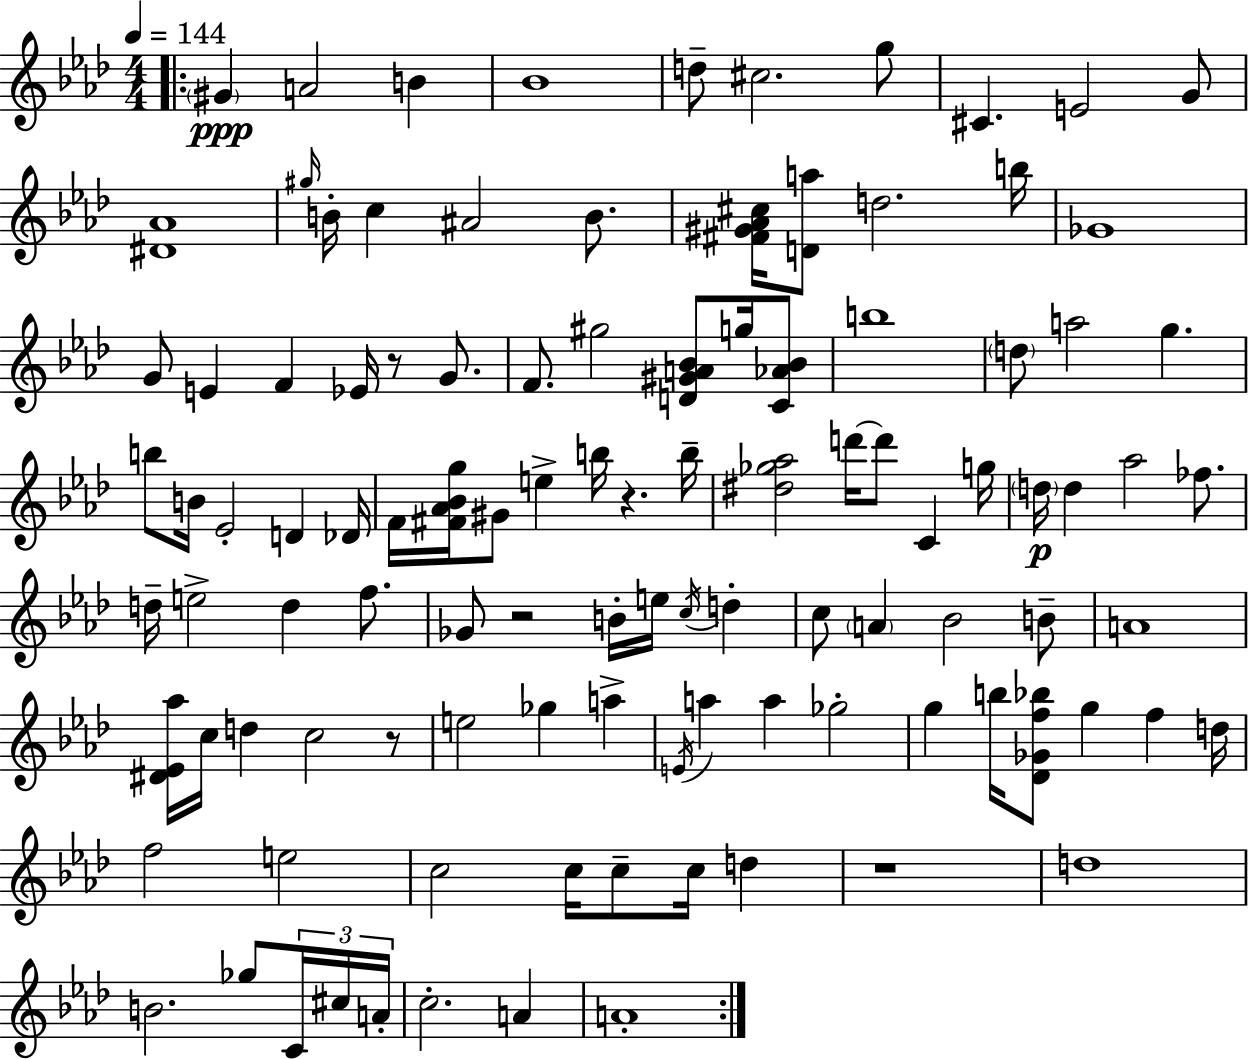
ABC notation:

X:1
T:
M:4/4
L:1/8
Q:1/4=144
K:Fm
|: !ppp!^G2 =A4 =B2 | B8 | !tenuto!=d ^c6 g | ^C3 =E4 G |
[^DA]8 | {^g/2} .=B/2 c2 ^A4 =B3/2 | [^F^GA^c]/2 [=D=a] =d6 =b/2 | _G8 |
G =E2 F2 _E/2 z G3/2 | F3/2 ^g4 [=D^G=AB] =g/2 [C_AB] | =b8 | =d =a4 g3 |
=b =B/2 .E4 =D2 _D/2 | F/2 [^FABg]/2 ^G !accent!=e2 =b/2 z3 !tenuto!=b/2 | [^d_ga]4 =d'/2- =d' C2 =g/2 | !p!=d/2 =d2 a4 _f3/2 |
!tenuto!=d/2 !accent!=e4 =d2 f3/2 | _G z4 .=B/2 =e/2 {/c/2} .=d2 | c =A2 B4 !tenuto!=B | =A8 |
[^DEa]/2 c/2 =d2 c4 z | =e4 _g2 !accent!=a2 | {/=E/2} =a2 =a2 ._g4 | g2 =b/2 [D_Gf_b] =g2 f2 =d/2 |
f4 =e4 | c4 c/2 !tenuto!c c/2 =d2 | z8 | =d8 |
=B6 _g (3C/2 ^c/2 .=A/2 | .c6 =A2 | .=A8 :|